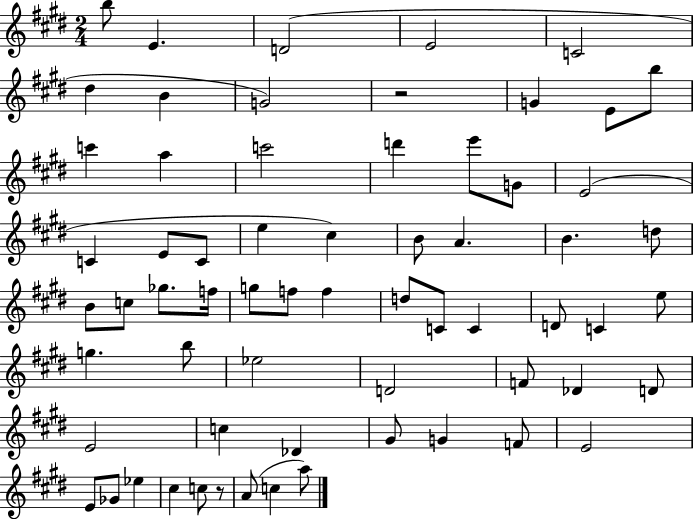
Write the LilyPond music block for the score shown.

{
  \clef treble
  \numericTimeSignature
  \time 2/4
  \key e \major
  b''8 e'4. | d'2( | e'2 | c'2 | \break dis''4 b'4 | g'2) | r2 | g'4 e'8 b''8 | \break c'''4 a''4 | c'''2 | d'''4 e'''8 g'8 | e'2( | \break c'4 e'8 c'8 | e''4 cis''4) | b'8 a'4. | b'4. d''8 | \break b'8 c''8 ges''8. f''16 | g''8 f''8 f''4 | d''8 c'8 c'4 | d'8 c'4 e''8 | \break g''4. b''8 | ees''2 | d'2 | f'8 des'4 d'8 | \break e'2 | c''4 des'4 | gis'8 g'4 f'8 | e'2 | \break e'8 ges'8 ees''4 | cis''4 c''8 r8 | a'8( c''4 a''8) | \bar "|."
}